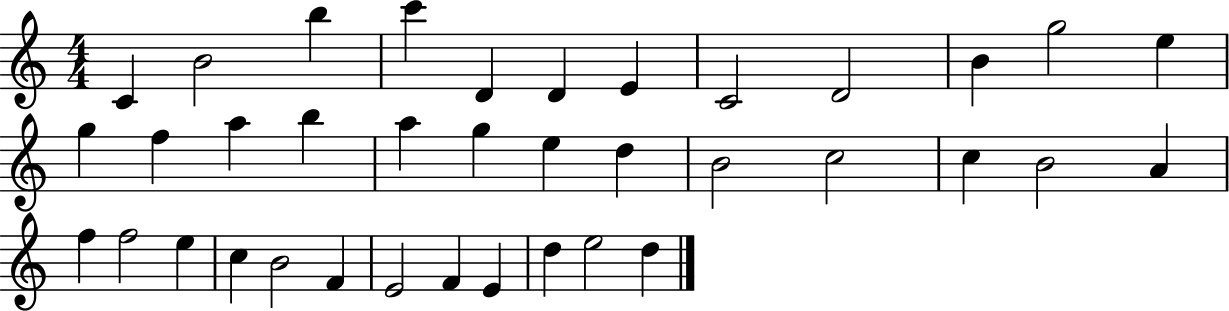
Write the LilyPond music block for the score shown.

{
  \clef treble
  \numericTimeSignature
  \time 4/4
  \key c \major
  c'4 b'2 b''4 | c'''4 d'4 d'4 e'4 | c'2 d'2 | b'4 g''2 e''4 | \break g''4 f''4 a''4 b''4 | a''4 g''4 e''4 d''4 | b'2 c''2 | c''4 b'2 a'4 | \break f''4 f''2 e''4 | c''4 b'2 f'4 | e'2 f'4 e'4 | d''4 e''2 d''4 | \break \bar "|."
}